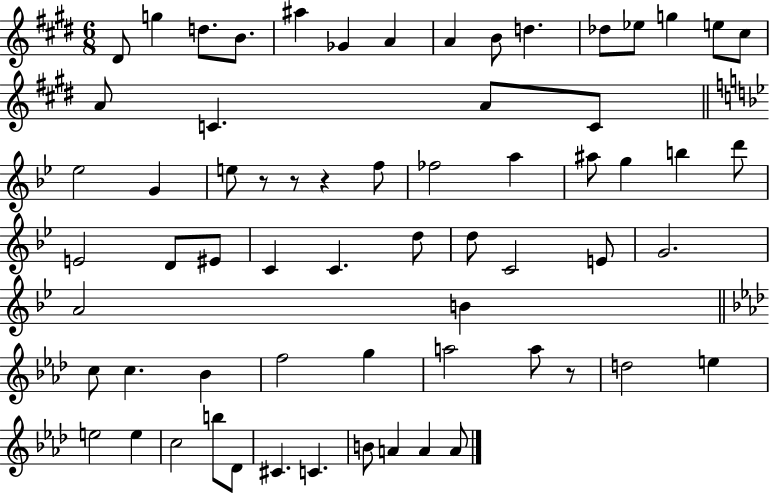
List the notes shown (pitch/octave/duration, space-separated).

D#4/e G5/q D5/e. B4/e. A#5/q Gb4/q A4/q A4/q B4/e D5/q. Db5/e Eb5/e G5/q E5/e C#5/e A4/e C4/q. A4/e C4/e Eb5/h G4/q E5/e R/e R/e R/q F5/e Fb5/h A5/q A#5/e G5/q B5/q D6/e E4/h D4/e E#4/e C4/q C4/q. D5/e D5/e C4/h E4/e G4/h. A4/h B4/q C5/e C5/q. Bb4/q F5/h G5/q A5/h A5/e R/e D5/h E5/q E5/h E5/q C5/h B5/e Db4/e C#4/q. C4/q. B4/e A4/q A4/q A4/e